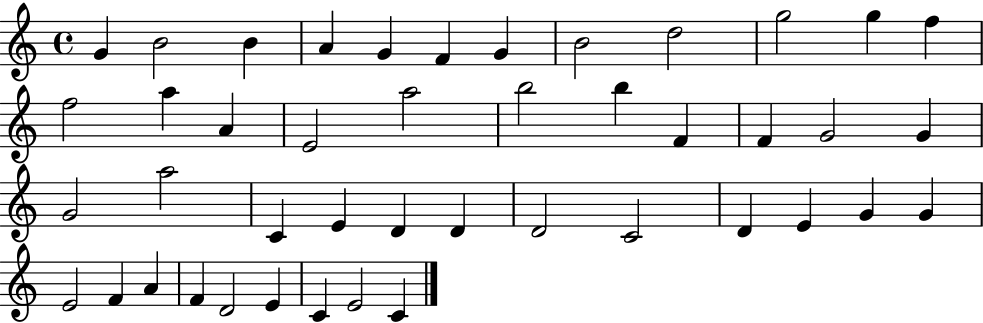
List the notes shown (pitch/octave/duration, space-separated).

G4/q B4/h B4/q A4/q G4/q F4/q G4/q B4/h D5/h G5/h G5/q F5/q F5/h A5/q A4/q E4/h A5/h B5/h B5/q F4/q F4/q G4/h G4/q G4/h A5/h C4/q E4/q D4/q D4/q D4/h C4/h D4/q E4/q G4/q G4/q E4/h F4/q A4/q F4/q D4/h E4/q C4/q E4/h C4/q